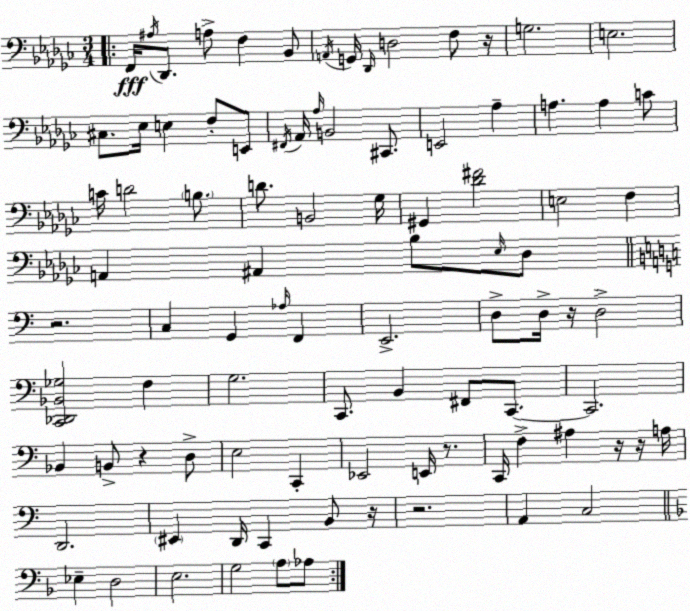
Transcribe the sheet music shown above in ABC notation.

X:1
T:
M:3/4
L:1/8
K:Ebm clef=bass
|: !fff!F,,/2 {/^A,/2} D,,3/2 !accent!=A, F,2 B,, | {/=A,,/2} =G,,/2 {D,,/2} =D,4 F, z/2 | =G,6 | =E,6 |
^C,3/2 E,/2 =E,2 .F, =E,, | {/^F,,/2} A,,/2 {A,/2} =B,,4 ^C,,3/2 | =E,,4 !tenuto!A,2 | =A,3 =A,2 =C |
=C/2 =D4 =B,3/2 | =D3/2 =B,,4 G,/2 | ^G,,2 [D^F]4 | =E,4 F,2 |
=A,,2 ^A,,2 B, {E,/2} D, ||
K:Am clef=bass
z6 | C,2 G,,2 {_A,/2} F,,2 | !accent!E,,6 | !accent!D, !accent!D,/2 z/2 !accent!D,4 |
[C,,_D,,_B,,_G,]4 F,2 | G,6 | C,,3/2 B,,2 ^F,, C,,3/2- | C,,6 |
_B,,2 !accent!=B,, z2 !accent!D, | E,4 .C,,2 | _E,,4 =E,,/2 z3/2 | C,,/2 !accent!F,2 ^A,2 z/2 z/2 =A,/2 |
D,,6 | ^E,,2 D,,/2 C,,2 B,, z/2 | z6 | A,,2 C,4 ||
K:Dm clef=bass
!tenuto!_E,2 D,4 | E,6 | G,4 A, _A, :|